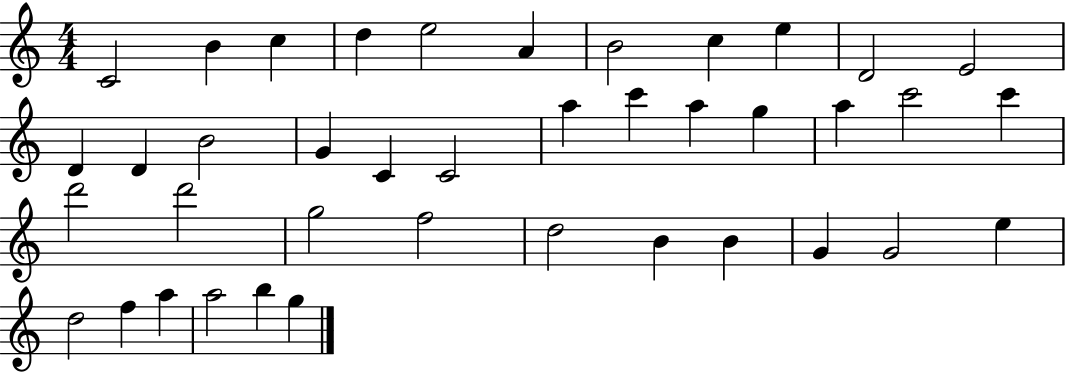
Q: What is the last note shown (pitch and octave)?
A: G5